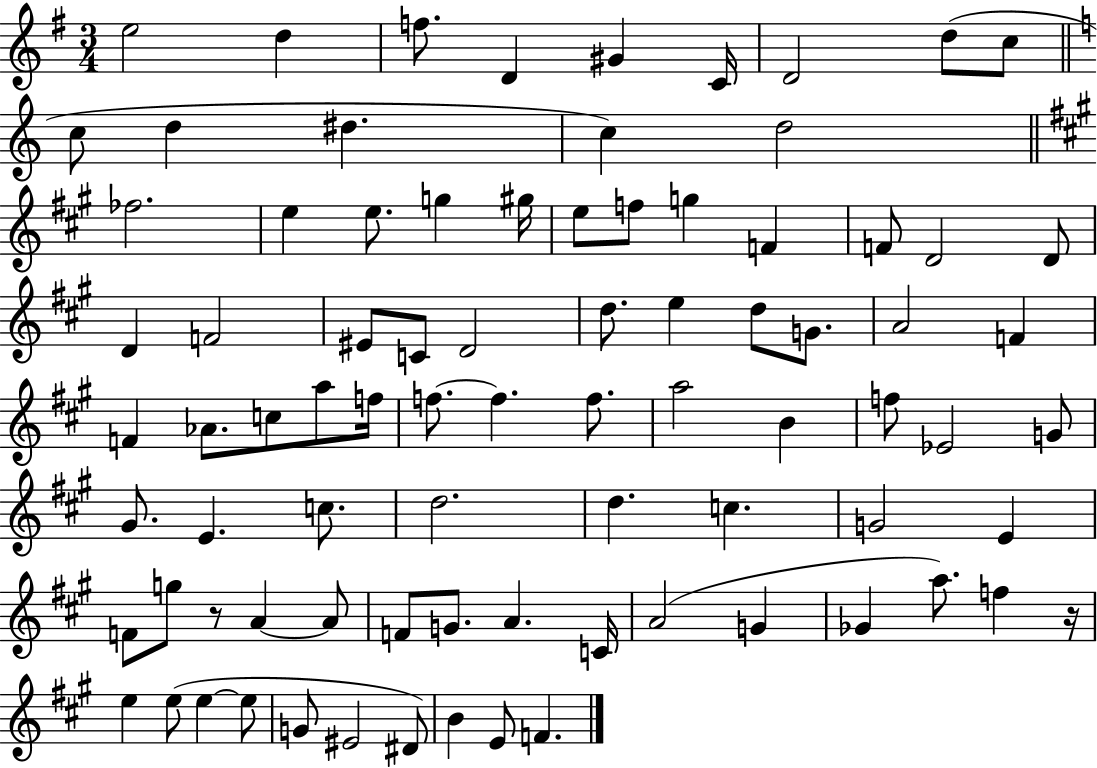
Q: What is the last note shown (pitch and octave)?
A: F4